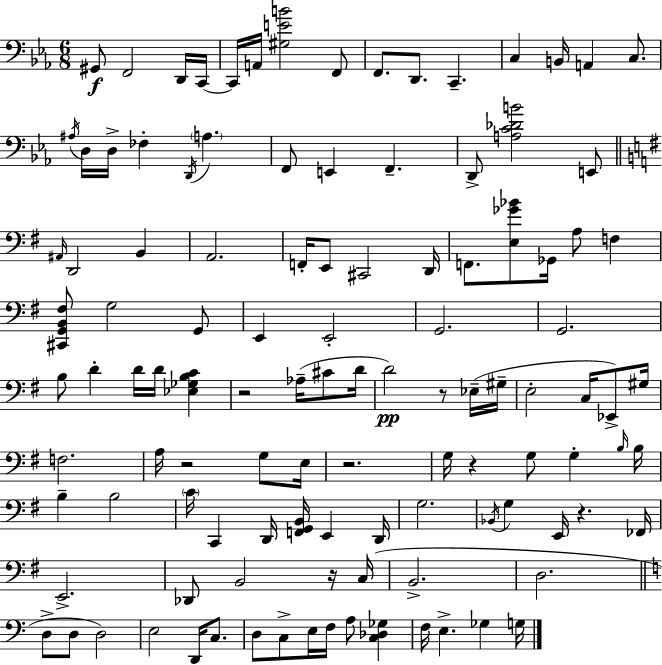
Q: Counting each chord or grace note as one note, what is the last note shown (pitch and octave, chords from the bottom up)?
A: G3